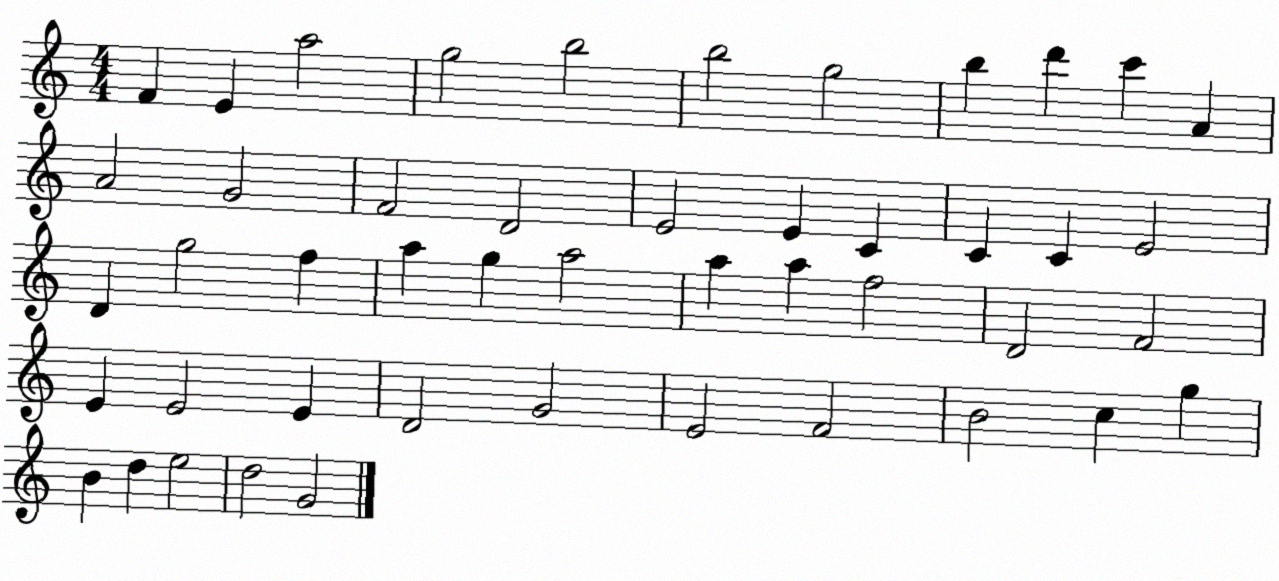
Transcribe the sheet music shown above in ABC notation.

X:1
T:
M:4/4
L:1/8
K:C
F2 E2 a4 | g4 b4 | b4 g4 | b2 d'2 c'2 A2 |
A4 G4 | F4 D4 | E4 E2 C2 | C2 C2 E4 |
D2 g4 f2 | a2 g2 a4 | a2 a2 f4 | D4 F4 |
E2 E4 E2 | D4 G4 | E4 F4 | B4 c2 g2 |
B2 d2 e4 | d4 G4 |]